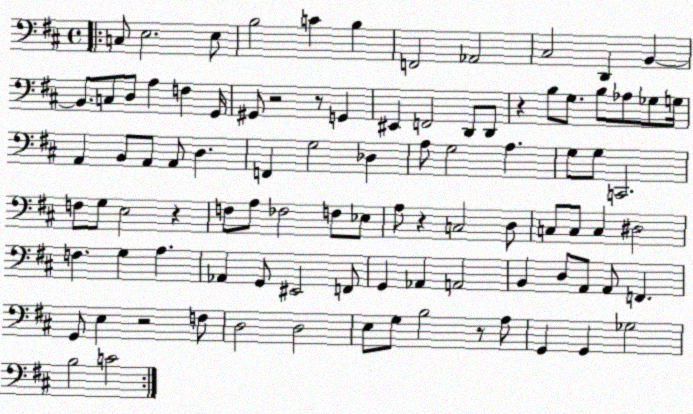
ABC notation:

X:1
T:
M:C
L:1/8
K:D clef=bass
|: =C, E,6 E, | B,4 =C2 B,2 | =F,,4 _A,,4 | C,4 D,,2 B,,2- |
B,,3/2 =C, D, A,2 =F,2 G,,/2 | ^G,, z4 z =G,,2 | ^E,,2 =F,,4 D,, D,, | z2 B, G,3/2 B, _A, _G, =G,/2 |
A,,2 B,, A,, A,, D,3 | =F,,2 G,4 _D,2 | A, G,4 A,3 | G, G, =C,,6 |
=F, G, E,4 z2 | =F, A, _F,4 =F, _E, | A, z2 =C,4 D, | =C, =C, =C,2 ^D,4 |
=F,3 G,2 A,3 | _A,,2 G,, ^E,,4 =F,, | G,,2 _A,,2 =A,,4 | B,,2 D, A,, A,, =F,,3 |
G,, E,2 z4 =F, | D,4 D,4 | E, G, B,4 z A, | G,,2 G,,2 _G,4 |
B,4 =C4 :|